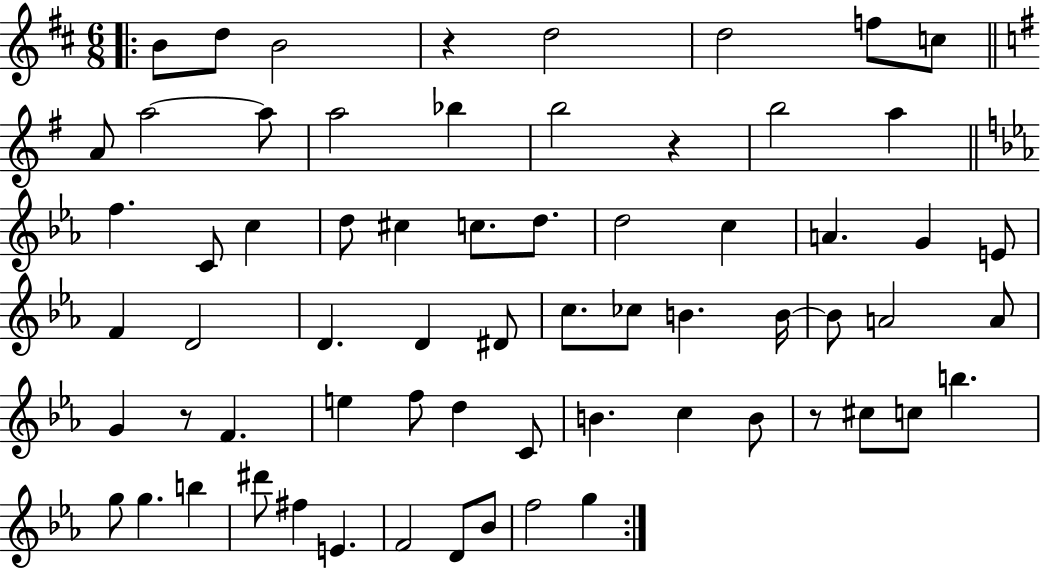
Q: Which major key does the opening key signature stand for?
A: D major